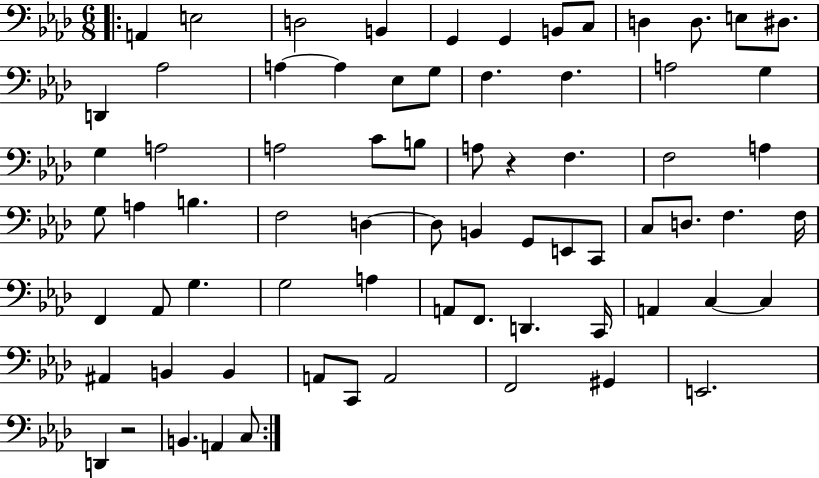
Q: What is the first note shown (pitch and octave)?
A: A2